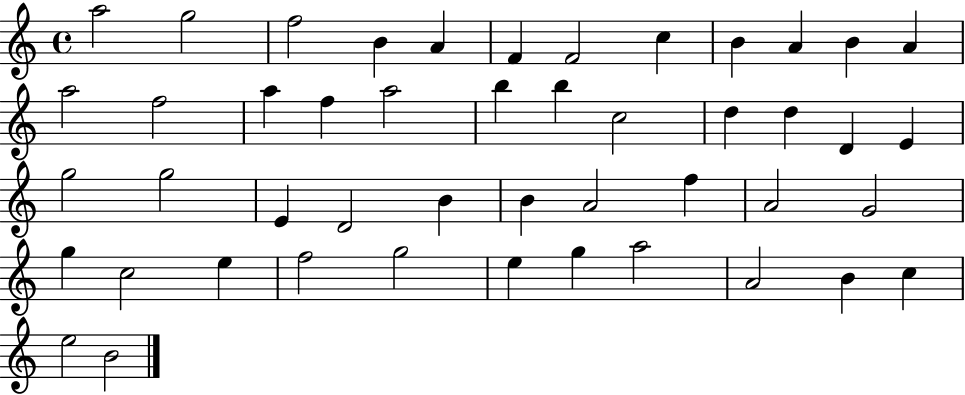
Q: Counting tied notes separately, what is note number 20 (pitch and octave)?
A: C5